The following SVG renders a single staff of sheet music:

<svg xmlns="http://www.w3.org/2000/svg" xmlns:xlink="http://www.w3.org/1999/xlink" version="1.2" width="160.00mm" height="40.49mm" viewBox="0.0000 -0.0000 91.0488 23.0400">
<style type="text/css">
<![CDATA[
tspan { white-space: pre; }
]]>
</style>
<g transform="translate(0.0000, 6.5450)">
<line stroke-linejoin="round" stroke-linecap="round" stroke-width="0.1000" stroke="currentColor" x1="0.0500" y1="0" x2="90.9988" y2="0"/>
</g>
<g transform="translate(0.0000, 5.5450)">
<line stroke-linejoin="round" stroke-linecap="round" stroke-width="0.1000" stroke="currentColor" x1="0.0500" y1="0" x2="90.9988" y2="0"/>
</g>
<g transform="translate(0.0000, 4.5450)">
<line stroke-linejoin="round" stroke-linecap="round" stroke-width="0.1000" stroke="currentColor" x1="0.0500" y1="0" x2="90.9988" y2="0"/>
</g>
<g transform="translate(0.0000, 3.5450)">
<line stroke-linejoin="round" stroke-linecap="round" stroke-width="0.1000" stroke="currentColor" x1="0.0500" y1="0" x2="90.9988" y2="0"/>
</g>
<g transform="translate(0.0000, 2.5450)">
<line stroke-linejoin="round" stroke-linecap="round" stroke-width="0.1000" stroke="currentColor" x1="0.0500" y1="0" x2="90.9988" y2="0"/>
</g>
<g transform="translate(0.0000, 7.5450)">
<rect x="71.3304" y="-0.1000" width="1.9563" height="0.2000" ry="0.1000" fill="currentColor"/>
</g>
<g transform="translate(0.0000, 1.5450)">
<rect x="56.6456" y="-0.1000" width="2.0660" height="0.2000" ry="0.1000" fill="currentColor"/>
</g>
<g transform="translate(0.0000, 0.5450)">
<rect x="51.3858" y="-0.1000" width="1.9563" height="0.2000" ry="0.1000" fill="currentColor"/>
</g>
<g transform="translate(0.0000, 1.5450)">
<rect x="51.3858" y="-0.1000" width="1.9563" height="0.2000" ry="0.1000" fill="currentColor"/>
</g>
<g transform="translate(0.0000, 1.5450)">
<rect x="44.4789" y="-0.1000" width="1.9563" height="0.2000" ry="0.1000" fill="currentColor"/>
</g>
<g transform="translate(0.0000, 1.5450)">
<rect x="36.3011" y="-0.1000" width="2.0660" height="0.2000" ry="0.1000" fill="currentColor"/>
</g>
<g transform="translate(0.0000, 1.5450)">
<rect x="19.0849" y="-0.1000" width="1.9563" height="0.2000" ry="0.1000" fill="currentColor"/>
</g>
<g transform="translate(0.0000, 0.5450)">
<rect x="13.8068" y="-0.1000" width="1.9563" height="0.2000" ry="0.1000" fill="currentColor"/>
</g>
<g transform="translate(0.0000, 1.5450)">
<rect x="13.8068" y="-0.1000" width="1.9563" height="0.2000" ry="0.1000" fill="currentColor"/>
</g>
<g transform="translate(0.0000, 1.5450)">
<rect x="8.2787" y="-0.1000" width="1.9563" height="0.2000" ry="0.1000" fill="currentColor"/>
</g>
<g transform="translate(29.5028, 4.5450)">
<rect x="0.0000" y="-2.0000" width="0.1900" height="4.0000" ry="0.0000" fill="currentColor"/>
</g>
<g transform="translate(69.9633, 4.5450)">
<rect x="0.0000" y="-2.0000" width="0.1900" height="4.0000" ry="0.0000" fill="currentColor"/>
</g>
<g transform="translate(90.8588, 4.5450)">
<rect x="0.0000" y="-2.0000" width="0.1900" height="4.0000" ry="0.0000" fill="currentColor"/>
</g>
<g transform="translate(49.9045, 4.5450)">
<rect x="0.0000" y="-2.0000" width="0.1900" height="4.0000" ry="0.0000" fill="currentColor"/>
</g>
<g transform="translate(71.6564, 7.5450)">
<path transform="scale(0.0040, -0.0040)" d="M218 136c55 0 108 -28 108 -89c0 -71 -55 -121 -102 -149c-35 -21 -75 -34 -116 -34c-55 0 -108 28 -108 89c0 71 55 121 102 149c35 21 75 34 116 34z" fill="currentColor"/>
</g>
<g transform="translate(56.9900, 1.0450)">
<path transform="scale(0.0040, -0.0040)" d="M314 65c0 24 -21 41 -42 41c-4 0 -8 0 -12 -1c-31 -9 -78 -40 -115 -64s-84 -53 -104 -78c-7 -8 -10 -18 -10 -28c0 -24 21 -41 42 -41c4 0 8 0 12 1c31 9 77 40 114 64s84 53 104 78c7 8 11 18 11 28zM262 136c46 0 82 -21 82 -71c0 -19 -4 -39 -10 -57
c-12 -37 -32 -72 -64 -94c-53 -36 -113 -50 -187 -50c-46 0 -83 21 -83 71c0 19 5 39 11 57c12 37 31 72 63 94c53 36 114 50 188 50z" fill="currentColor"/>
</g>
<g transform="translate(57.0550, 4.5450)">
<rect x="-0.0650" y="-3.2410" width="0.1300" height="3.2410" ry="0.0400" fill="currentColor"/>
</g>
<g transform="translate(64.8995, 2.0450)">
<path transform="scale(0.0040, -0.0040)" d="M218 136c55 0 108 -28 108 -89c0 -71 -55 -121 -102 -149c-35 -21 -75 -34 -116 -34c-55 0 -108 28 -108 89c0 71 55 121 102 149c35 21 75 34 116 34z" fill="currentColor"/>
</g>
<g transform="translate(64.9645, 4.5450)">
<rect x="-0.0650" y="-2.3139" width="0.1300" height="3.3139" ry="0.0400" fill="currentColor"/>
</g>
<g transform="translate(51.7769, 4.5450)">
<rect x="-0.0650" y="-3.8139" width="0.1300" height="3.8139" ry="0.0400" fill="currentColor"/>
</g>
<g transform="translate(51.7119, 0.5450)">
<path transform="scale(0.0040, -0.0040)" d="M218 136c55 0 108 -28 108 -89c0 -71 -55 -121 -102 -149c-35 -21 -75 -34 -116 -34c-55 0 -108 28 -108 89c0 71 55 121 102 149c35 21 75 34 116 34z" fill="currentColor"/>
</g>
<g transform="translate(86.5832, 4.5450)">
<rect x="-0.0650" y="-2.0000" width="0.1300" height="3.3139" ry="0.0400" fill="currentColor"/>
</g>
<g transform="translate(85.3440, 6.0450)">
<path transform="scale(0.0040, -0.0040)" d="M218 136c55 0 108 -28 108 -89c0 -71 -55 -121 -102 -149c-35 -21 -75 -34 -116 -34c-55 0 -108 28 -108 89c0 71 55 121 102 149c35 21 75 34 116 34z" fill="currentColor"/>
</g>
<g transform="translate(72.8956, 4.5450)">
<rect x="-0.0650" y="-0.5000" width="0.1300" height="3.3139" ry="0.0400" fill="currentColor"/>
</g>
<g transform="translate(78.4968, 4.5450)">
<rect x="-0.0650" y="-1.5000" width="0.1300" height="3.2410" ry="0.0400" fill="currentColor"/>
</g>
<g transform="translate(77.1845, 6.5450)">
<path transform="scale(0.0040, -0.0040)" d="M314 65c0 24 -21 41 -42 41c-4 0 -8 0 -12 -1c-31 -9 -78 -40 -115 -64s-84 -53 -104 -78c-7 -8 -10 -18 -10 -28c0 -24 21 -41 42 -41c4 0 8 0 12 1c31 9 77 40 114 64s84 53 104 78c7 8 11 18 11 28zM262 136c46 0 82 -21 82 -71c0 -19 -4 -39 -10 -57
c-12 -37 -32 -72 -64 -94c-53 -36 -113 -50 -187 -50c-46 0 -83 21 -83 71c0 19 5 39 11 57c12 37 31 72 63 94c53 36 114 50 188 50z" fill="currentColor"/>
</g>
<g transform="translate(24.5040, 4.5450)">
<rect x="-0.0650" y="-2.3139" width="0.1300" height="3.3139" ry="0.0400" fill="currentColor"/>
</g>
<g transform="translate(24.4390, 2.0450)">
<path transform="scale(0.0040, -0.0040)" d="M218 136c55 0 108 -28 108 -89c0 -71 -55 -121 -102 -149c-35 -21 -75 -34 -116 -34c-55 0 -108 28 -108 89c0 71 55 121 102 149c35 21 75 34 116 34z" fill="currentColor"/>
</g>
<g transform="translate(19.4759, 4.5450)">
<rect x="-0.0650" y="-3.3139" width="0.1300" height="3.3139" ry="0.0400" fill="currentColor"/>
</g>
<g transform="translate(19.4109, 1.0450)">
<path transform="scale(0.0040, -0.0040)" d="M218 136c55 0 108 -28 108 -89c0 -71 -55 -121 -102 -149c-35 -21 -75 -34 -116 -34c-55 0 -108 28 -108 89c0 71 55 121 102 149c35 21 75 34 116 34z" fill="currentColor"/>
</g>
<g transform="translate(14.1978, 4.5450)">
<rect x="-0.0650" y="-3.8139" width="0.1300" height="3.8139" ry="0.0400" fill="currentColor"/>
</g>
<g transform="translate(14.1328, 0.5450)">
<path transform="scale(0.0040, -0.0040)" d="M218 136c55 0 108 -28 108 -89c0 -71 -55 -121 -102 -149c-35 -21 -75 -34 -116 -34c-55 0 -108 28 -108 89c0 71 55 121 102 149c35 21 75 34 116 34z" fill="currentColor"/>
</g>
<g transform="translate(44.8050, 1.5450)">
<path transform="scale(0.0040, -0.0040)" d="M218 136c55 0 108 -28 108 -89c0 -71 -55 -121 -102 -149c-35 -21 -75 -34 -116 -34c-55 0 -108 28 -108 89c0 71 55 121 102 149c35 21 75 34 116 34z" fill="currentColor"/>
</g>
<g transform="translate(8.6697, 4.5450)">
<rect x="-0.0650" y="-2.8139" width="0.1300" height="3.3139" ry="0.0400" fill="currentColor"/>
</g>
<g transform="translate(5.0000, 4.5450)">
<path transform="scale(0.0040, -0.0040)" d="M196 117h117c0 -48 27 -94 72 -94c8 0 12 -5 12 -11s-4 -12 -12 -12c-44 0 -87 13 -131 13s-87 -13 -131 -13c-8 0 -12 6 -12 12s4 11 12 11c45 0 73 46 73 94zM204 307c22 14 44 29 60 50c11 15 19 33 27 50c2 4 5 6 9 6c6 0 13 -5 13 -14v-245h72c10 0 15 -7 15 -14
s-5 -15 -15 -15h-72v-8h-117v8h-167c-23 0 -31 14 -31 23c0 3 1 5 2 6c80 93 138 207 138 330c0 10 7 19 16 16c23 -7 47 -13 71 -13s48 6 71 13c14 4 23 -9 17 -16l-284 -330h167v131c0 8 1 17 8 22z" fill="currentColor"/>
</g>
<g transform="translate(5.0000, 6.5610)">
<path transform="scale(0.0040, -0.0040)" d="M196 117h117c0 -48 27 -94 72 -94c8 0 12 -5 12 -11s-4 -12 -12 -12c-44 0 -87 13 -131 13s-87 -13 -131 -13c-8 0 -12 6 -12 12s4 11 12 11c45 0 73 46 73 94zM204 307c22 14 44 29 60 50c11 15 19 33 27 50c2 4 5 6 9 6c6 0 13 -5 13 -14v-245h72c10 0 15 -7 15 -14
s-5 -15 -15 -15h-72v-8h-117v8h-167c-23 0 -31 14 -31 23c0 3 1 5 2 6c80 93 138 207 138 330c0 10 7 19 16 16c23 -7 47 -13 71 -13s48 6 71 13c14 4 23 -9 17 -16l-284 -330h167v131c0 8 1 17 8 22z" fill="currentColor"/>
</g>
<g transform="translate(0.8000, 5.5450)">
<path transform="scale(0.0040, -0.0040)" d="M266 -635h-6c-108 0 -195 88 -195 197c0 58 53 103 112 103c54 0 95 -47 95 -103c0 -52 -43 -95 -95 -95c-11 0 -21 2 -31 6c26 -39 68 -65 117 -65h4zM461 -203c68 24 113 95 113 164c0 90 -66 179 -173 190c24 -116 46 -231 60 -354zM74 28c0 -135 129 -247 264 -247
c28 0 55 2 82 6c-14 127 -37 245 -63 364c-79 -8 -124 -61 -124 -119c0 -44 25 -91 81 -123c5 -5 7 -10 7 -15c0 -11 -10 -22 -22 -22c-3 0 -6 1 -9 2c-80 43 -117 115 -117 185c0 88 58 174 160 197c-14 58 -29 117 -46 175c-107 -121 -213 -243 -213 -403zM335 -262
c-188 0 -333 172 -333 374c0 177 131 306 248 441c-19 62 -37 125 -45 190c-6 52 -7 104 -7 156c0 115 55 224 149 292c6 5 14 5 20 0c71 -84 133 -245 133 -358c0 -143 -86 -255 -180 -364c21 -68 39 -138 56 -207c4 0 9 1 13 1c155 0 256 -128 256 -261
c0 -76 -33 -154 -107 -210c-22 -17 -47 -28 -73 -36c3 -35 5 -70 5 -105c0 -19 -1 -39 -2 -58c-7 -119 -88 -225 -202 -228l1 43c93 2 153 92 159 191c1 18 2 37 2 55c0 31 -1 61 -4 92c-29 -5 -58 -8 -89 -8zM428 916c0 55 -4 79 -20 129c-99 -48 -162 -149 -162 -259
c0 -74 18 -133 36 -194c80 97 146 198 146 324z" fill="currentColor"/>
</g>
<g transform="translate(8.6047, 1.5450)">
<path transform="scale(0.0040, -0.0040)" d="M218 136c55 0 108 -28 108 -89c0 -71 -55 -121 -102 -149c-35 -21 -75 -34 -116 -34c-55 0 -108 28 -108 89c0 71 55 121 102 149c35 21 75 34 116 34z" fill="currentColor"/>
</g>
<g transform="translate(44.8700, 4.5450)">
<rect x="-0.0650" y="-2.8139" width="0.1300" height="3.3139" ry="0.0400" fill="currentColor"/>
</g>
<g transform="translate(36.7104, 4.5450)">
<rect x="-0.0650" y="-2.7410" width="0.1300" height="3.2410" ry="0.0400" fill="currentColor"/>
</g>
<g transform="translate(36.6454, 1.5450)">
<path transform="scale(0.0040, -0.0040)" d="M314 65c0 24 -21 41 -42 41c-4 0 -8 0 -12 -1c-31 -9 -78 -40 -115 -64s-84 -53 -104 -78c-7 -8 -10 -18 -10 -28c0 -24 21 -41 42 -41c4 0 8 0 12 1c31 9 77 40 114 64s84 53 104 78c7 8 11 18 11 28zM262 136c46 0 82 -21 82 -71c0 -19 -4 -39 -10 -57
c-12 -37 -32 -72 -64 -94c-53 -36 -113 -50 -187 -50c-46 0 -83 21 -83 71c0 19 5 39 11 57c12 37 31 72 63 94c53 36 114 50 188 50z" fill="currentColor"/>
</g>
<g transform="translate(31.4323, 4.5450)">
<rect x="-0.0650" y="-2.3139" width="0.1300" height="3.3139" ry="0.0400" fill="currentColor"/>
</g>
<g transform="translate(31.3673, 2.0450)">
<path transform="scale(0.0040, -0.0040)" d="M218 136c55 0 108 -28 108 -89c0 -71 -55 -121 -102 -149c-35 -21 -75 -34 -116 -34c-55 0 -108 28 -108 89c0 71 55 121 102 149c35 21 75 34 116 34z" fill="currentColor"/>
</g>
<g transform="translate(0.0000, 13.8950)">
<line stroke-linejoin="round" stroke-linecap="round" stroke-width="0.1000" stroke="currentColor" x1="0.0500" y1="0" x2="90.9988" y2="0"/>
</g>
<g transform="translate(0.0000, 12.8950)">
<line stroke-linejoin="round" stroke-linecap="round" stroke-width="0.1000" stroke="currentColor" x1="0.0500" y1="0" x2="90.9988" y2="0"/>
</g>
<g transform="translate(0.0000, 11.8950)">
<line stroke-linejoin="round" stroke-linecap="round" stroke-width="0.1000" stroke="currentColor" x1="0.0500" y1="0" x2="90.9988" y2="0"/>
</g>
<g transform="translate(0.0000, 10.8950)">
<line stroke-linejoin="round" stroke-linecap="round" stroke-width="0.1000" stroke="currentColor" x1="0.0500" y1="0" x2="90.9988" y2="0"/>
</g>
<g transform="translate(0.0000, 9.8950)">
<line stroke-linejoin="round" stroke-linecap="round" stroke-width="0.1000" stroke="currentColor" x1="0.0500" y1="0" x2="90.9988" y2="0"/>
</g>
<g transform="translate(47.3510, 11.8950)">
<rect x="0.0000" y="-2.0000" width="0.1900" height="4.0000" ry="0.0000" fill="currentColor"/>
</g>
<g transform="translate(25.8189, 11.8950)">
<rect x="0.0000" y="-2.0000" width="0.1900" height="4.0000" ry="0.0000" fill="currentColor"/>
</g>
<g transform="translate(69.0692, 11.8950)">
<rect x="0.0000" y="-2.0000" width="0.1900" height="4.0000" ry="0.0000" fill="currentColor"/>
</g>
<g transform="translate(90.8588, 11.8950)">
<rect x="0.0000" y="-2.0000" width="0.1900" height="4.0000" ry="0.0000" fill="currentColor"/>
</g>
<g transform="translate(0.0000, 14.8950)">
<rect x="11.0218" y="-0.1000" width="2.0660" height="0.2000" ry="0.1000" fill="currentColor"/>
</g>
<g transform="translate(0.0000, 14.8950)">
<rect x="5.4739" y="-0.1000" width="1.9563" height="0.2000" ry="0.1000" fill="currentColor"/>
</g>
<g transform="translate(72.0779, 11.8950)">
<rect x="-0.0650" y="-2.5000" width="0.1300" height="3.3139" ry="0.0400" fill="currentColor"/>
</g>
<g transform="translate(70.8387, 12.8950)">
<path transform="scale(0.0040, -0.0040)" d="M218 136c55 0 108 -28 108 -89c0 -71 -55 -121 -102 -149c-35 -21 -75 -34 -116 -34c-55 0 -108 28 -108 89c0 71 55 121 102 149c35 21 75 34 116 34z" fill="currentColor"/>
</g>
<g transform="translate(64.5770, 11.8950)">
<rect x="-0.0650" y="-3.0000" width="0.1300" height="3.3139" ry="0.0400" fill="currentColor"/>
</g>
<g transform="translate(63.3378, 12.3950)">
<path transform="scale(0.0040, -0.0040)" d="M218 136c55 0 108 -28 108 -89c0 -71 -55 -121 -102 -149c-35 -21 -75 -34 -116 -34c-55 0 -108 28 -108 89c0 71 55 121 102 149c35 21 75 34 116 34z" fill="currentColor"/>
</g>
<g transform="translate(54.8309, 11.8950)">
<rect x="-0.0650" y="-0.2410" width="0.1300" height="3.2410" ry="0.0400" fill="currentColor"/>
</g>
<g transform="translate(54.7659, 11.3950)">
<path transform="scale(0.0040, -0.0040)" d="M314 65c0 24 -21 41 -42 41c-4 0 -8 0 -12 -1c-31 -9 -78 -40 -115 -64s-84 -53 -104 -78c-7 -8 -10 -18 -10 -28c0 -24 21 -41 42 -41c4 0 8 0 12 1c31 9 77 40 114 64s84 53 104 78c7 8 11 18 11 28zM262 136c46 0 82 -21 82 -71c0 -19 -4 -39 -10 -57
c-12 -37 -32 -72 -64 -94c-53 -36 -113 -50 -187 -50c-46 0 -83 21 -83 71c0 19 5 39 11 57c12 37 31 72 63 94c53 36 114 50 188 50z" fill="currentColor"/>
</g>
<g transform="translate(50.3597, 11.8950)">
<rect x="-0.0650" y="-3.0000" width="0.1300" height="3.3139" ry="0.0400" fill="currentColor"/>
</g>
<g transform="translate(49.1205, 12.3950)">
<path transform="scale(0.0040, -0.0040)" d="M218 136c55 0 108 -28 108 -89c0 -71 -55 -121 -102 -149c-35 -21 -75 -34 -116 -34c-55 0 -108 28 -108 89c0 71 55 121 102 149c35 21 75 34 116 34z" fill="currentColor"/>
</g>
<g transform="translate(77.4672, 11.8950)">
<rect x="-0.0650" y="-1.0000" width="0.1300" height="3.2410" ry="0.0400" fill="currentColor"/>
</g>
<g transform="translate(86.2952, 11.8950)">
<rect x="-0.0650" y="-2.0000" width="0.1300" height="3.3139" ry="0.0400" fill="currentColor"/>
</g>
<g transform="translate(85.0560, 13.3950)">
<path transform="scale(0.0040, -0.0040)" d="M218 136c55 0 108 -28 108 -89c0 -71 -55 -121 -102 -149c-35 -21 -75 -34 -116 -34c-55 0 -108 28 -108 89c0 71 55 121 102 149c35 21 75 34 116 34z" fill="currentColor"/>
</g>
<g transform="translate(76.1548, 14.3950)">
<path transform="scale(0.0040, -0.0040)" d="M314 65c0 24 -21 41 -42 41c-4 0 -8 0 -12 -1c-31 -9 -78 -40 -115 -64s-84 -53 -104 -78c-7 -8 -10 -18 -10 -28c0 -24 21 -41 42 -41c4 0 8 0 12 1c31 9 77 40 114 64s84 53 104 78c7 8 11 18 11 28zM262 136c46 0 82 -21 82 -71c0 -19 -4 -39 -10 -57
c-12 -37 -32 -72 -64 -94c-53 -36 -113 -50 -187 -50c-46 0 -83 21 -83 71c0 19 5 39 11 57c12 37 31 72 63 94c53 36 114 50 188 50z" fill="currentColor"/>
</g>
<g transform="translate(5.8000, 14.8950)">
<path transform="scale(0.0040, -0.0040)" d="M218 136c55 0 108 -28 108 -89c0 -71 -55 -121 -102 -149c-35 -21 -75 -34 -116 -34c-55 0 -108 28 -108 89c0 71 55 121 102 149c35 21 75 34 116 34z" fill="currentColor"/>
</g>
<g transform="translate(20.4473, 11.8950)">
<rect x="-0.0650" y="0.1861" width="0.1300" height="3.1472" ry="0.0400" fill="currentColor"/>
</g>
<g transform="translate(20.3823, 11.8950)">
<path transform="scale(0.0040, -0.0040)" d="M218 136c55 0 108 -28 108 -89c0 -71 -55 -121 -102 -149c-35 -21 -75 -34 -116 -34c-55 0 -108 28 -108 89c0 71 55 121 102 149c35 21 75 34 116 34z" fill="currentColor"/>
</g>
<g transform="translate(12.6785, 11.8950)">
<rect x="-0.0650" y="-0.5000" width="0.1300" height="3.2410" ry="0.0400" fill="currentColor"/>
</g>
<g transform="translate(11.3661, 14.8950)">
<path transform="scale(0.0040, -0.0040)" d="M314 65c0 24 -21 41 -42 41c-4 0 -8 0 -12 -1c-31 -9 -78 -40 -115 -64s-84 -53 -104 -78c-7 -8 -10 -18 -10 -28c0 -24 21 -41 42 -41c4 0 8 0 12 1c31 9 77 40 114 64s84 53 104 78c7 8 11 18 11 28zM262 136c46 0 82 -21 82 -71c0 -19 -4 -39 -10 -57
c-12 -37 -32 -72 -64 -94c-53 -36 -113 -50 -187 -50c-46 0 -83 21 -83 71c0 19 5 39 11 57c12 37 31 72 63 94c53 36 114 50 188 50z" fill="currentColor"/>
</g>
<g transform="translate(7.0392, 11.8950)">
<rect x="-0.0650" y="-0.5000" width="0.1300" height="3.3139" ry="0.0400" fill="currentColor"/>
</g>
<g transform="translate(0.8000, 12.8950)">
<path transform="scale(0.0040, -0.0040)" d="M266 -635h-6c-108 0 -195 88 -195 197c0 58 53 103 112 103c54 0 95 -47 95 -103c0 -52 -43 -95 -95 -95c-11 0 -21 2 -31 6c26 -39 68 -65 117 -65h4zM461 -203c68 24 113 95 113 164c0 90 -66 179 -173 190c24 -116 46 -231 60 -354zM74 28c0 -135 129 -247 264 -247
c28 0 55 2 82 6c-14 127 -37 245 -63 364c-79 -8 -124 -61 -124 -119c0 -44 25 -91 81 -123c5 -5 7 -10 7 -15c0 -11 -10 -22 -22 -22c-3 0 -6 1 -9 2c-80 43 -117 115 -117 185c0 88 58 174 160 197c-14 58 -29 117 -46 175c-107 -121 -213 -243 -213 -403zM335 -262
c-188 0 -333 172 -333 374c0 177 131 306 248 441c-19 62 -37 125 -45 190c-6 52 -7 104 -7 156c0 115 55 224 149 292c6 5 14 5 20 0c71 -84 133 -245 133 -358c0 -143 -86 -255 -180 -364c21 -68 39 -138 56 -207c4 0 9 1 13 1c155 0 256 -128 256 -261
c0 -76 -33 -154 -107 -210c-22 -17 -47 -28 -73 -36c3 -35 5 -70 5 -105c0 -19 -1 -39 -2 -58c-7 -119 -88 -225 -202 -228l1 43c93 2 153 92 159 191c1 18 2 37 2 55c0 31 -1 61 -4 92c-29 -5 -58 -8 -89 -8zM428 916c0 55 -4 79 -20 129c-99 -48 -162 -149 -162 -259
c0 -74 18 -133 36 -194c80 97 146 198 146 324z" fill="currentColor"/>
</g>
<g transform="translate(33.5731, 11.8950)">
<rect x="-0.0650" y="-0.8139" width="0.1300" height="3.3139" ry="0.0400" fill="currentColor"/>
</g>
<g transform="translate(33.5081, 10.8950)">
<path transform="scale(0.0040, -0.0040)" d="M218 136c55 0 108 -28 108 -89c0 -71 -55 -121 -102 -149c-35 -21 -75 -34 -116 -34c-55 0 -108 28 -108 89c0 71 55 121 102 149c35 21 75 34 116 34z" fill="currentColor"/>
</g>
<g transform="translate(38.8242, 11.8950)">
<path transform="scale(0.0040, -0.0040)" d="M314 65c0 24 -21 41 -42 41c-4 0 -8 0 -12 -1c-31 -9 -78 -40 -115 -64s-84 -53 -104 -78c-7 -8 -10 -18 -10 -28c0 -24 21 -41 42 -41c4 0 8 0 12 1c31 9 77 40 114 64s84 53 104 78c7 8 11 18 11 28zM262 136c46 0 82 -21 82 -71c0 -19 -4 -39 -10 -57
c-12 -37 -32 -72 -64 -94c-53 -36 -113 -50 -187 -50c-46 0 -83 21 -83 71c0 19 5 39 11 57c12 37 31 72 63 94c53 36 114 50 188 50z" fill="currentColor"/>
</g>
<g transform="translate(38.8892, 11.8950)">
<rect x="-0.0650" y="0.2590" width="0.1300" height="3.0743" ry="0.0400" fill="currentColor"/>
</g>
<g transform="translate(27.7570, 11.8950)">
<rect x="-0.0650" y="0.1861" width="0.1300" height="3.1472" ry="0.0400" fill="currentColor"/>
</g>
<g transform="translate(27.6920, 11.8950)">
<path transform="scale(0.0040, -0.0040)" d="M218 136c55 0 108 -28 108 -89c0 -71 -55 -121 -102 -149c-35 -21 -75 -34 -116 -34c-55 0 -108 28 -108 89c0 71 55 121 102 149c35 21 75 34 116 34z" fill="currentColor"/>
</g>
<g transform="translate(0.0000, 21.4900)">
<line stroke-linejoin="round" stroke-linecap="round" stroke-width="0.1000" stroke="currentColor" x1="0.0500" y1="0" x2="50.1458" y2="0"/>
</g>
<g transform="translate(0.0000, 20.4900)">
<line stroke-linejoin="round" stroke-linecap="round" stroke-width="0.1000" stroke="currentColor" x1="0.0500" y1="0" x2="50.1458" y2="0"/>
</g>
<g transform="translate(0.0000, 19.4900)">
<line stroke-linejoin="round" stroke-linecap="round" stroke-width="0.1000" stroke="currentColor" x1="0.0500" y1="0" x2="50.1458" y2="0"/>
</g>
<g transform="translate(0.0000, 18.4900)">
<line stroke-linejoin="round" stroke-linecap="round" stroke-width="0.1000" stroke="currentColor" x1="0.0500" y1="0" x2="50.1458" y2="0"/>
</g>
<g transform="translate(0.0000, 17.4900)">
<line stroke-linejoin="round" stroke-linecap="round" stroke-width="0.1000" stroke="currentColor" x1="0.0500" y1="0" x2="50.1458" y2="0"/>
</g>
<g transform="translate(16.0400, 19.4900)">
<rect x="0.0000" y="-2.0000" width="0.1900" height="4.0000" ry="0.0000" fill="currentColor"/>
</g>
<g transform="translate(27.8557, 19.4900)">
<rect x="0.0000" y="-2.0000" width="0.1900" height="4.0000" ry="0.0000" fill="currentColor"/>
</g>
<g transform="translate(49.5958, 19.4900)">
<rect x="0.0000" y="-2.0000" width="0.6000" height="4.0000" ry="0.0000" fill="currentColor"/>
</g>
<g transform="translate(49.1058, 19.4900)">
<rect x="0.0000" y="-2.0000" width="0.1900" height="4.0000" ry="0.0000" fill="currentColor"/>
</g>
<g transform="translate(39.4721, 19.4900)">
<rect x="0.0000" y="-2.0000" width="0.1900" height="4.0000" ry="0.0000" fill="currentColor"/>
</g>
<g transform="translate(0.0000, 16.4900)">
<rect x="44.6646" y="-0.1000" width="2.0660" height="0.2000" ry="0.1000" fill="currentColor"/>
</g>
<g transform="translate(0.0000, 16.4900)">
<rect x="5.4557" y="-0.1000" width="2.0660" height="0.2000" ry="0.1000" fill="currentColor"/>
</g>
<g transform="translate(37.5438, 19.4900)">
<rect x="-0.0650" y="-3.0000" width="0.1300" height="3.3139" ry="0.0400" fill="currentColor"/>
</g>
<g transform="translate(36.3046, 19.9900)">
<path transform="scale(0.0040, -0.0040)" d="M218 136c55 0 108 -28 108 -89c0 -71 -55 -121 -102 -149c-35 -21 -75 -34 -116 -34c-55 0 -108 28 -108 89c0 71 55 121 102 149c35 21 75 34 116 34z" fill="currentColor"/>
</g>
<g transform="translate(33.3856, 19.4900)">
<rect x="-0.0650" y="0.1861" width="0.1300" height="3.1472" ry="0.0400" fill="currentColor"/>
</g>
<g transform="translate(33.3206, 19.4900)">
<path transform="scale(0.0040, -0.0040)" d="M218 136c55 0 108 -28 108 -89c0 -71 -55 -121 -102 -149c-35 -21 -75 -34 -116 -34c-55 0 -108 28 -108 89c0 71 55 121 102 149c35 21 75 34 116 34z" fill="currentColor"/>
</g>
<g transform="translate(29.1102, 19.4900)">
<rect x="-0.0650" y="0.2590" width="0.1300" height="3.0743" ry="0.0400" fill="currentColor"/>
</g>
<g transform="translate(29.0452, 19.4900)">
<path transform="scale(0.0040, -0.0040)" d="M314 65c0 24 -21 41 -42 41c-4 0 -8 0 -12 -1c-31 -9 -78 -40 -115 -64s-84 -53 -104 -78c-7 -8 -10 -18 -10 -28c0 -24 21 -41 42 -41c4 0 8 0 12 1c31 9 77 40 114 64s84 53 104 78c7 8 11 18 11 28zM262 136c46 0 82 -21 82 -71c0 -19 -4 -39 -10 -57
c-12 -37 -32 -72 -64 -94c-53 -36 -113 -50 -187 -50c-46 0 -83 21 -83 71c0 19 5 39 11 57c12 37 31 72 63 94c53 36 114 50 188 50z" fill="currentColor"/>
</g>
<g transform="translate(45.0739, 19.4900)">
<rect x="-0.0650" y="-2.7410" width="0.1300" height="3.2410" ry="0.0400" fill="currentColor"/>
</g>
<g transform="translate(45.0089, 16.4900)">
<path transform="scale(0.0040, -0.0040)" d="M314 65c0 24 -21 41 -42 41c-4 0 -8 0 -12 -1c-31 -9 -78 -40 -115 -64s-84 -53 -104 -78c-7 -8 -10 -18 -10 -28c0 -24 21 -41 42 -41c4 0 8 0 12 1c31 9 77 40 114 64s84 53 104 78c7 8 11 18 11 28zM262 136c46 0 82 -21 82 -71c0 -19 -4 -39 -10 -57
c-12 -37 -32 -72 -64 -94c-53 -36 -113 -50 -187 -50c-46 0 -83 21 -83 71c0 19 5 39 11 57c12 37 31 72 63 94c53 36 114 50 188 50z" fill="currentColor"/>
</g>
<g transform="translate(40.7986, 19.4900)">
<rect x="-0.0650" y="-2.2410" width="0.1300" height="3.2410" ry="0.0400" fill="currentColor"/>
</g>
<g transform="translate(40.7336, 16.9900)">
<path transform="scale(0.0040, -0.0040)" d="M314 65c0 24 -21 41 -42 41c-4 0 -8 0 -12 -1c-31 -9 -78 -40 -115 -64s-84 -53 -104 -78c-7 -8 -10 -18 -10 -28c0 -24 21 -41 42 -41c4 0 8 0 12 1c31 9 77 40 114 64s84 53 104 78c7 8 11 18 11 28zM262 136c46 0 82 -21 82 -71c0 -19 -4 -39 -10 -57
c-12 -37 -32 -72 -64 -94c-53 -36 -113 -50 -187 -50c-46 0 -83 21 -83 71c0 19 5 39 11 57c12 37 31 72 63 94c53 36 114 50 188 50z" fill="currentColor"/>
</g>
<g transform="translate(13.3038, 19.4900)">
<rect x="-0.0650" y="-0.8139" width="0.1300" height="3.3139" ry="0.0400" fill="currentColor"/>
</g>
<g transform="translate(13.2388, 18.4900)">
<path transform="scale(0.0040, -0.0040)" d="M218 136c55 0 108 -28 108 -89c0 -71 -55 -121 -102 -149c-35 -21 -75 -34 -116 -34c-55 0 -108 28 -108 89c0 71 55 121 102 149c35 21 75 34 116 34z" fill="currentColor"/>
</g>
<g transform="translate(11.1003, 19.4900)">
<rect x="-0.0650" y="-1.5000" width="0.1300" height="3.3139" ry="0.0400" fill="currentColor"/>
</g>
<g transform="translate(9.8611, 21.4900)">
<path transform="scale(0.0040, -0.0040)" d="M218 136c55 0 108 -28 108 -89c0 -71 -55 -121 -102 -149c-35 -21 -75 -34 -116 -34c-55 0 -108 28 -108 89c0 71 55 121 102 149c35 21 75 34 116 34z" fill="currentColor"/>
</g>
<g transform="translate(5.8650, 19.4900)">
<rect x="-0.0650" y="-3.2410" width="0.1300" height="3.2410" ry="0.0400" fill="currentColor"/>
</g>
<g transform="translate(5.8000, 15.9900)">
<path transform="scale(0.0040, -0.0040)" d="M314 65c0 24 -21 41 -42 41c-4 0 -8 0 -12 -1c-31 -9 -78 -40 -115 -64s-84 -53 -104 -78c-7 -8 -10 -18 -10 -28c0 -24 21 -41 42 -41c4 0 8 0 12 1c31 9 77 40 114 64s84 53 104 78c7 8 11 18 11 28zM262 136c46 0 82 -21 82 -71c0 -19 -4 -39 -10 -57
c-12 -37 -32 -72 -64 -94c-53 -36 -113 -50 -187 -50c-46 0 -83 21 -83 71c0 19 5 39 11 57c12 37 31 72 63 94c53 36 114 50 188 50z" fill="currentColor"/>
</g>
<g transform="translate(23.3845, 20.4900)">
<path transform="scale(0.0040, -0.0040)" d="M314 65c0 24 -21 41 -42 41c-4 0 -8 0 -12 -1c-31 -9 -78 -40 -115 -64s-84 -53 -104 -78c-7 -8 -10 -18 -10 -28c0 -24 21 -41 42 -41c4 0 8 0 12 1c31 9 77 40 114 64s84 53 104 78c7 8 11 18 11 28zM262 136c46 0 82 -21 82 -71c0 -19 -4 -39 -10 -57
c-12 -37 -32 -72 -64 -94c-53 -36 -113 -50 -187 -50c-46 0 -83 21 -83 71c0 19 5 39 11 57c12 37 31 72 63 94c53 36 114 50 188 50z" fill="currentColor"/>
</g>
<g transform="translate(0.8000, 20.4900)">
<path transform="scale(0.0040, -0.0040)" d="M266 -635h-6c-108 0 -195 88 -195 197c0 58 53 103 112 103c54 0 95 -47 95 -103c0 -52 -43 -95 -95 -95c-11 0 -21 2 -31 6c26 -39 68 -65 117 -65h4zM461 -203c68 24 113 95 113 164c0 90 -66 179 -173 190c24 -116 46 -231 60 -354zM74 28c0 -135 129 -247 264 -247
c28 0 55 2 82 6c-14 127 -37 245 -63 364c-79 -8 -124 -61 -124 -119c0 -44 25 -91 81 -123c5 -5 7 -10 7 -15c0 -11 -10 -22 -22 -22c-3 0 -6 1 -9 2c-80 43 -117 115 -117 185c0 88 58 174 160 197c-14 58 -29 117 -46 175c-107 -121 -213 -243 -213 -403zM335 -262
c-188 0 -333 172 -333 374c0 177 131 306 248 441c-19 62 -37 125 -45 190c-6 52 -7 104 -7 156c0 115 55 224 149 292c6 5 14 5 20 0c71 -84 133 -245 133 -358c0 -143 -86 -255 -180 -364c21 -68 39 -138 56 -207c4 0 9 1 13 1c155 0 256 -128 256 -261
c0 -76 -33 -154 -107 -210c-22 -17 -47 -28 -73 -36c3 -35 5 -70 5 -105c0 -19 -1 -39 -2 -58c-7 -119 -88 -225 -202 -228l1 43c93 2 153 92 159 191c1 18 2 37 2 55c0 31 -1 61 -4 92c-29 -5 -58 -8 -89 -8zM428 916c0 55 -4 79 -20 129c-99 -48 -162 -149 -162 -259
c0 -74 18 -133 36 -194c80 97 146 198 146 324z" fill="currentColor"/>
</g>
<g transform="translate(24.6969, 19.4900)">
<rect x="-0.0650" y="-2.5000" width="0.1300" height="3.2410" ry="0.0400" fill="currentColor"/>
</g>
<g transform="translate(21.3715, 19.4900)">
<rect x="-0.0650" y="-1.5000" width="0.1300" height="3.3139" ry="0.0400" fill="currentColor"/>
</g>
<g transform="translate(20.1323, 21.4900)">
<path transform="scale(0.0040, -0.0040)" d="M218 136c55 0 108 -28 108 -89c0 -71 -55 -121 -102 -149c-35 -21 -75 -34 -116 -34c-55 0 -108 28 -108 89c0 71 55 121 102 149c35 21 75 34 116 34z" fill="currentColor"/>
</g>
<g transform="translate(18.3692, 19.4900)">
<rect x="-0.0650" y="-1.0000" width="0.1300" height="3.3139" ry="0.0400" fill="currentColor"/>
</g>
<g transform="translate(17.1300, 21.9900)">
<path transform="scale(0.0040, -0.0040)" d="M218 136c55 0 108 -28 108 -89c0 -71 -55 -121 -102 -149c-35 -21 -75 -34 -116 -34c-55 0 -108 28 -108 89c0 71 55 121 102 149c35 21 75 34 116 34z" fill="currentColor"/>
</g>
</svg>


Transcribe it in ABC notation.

X:1
T:
M:4/4
L:1/8
K:C
a2 c'2 b2 g2 | g2 a4 a2 | c'2 b4 g2 | C2 E4 F2 |
C2 C4 B2 | B2 d2 B4 | A2 c4 A2 | G2 D4 F2 |
b4 E2 d2 | D2 E2 G4 | B4 B2 A2 | g4 a4 |]